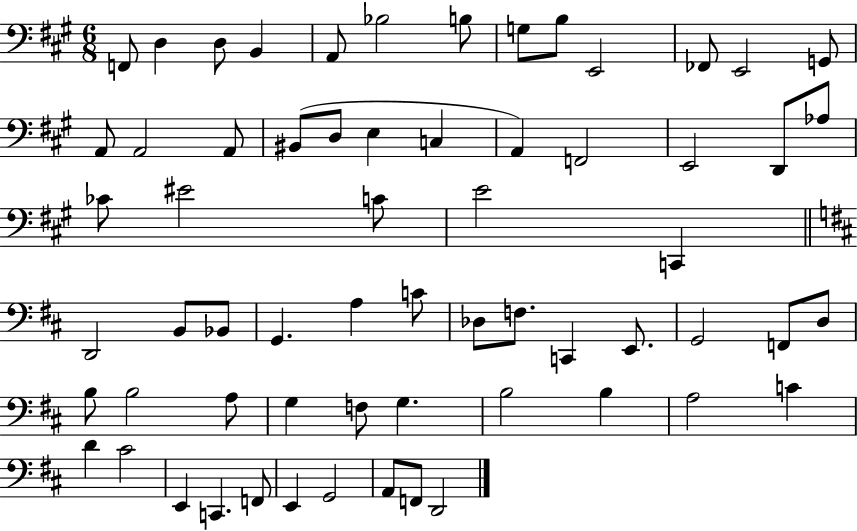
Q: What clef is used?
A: bass